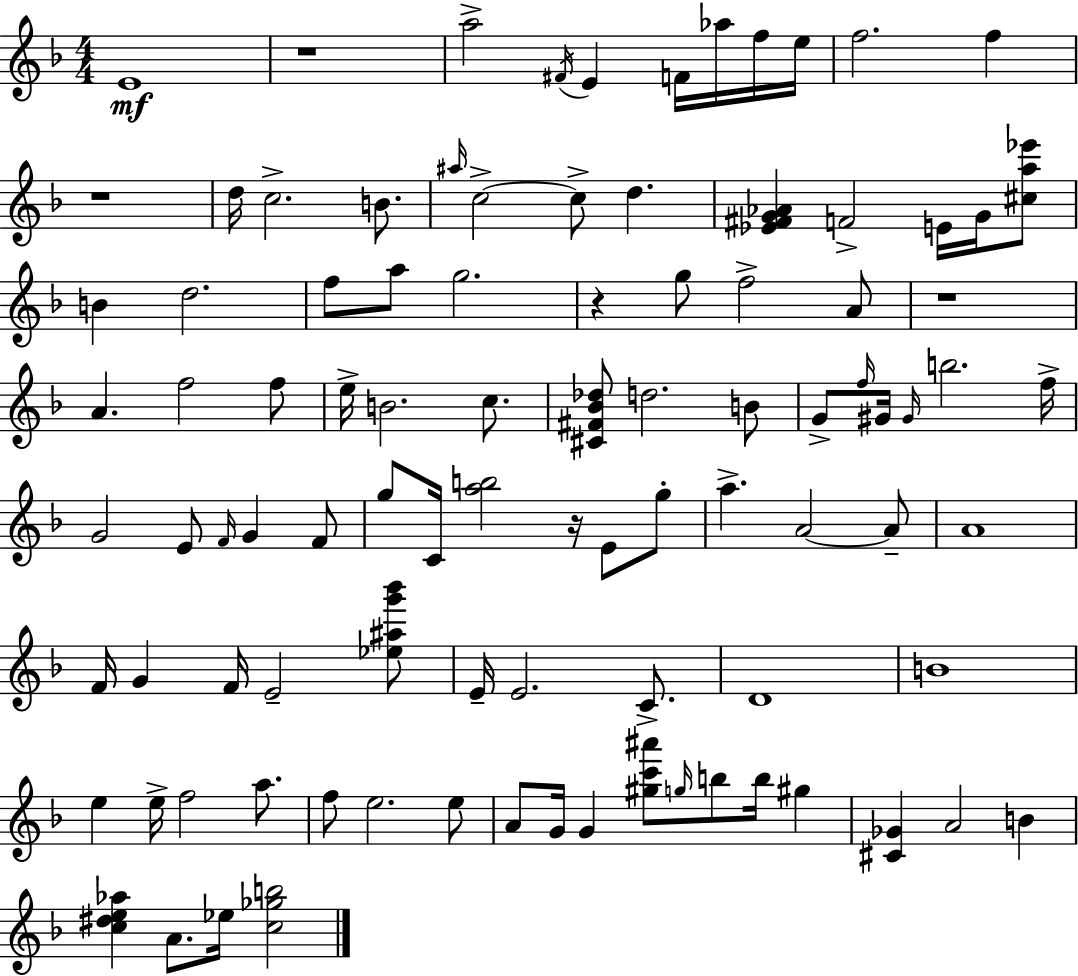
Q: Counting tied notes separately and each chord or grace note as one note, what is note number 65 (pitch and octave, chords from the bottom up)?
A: E4